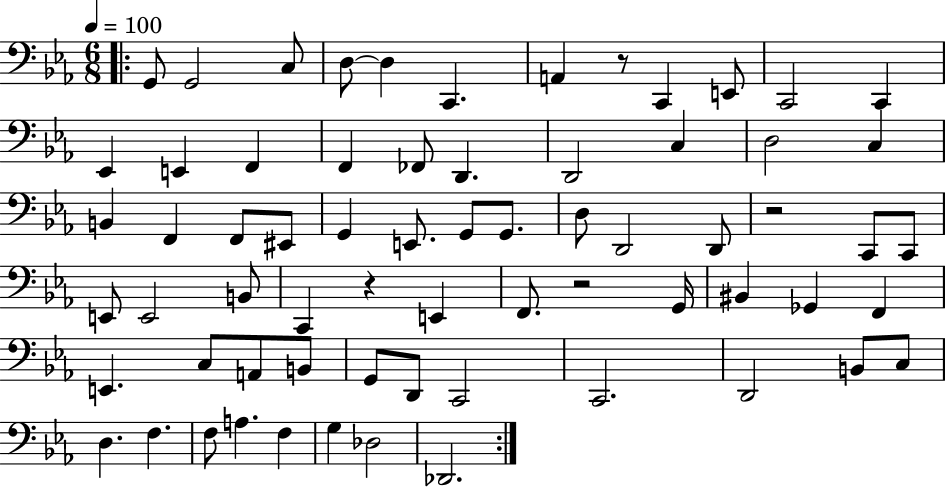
{
  \clef bass
  \numericTimeSignature
  \time 6/8
  \key ees \major
  \tempo 4 = 100
  \repeat volta 2 { \bar ".|:" g,8 g,2 c8 | d8~ d4 c,4. | a,4 r8 c,4 e,8 | c,2 c,4 | \break ees,4 e,4 f,4 | f,4 fes,8 d,4. | d,2 c4 | d2 c4 | \break b,4 f,4 f,8 eis,8 | g,4 e,8. g,8 g,8. | d8 d,2 d,8 | r2 c,8 c,8 | \break e,8 e,2 b,8 | c,4 r4 e,4 | f,8. r2 g,16 | bis,4 ges,4 f,4 | \break e,4. c8 a,8 b,8 | g,8 d,8 c,2 | c,2. | d,2 b,8 c8 | \break d4. f4. | f8 a4. f4 | g4 des2 | des,2. | \break }
}